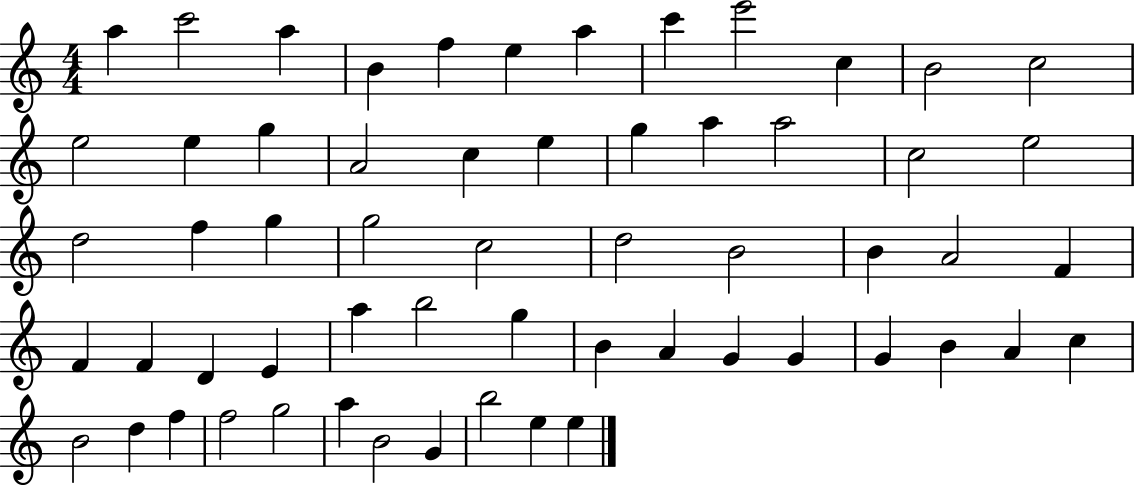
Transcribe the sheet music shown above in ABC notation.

X:1
T:
M:4/4
L:1/8
K:C
a2 c'4 a2 | B2 f2 e2 a2 | c'2 e'4 c2 | B4 c4 |
e4 e2 g2 | A4 c2 e2 | g2 a2 a4 | c4 e4 |
d4 f2 g2 | g4 c4 | d4 B4 | B2 A4 F2 |
F2 F2 D2 E2 | a2 b4 g2 | B2 A2 G2 G2 | G2 B2 A2 c2 |
B4 d2 f2 | f4 g4 | a2 B4 G2 | b4 e2 e2 |]